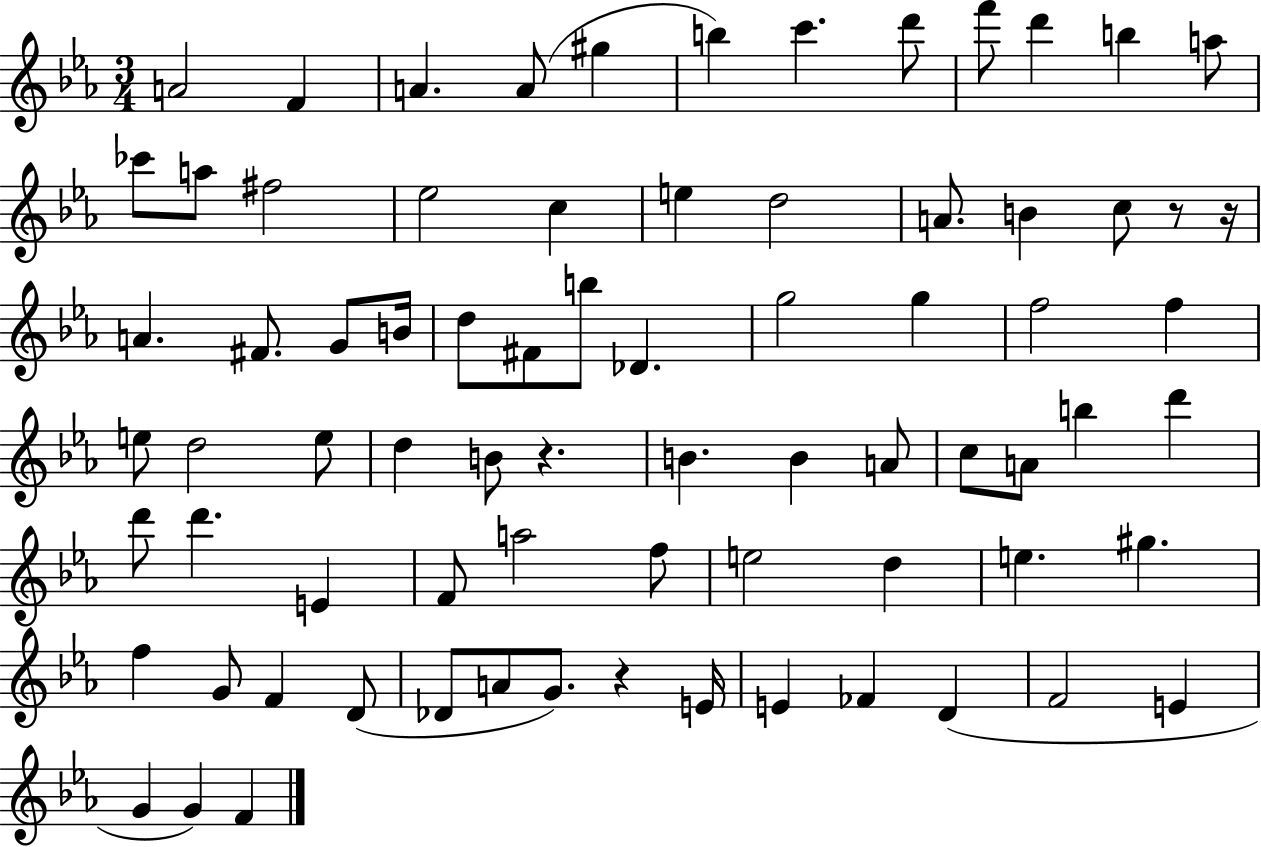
A4/h F4/q A4/q. A4/e G#5/q B5/q C6/q. D6/e F6/e D6/q B5/q A5/e Cb6/e A5/e F#5/h Eb5/h C5/q E5/q D5/h A4/e. B4/q C5/e R/e R/s A4/q. F#4/e. G4/e B4/s D5/e F#4/e B5/e Db4/q. G5/h G5/q F5/h F5/q E5/e D5/h E5/e D5/q B4/e R/q. B4/q. B4/q A4/e C5/e A4/e B5/q D6/q D6/e D6/q. E4/q F4/e A5/h F5/e E5/h D5/q E5/q. G#5/q. F5/q G4/e F4/q D4/e Db4/e A4/e G4/e. R/q E4/s E4/q Fb4/q D4/q F4/h E4/q G4/q G4/q F4/q